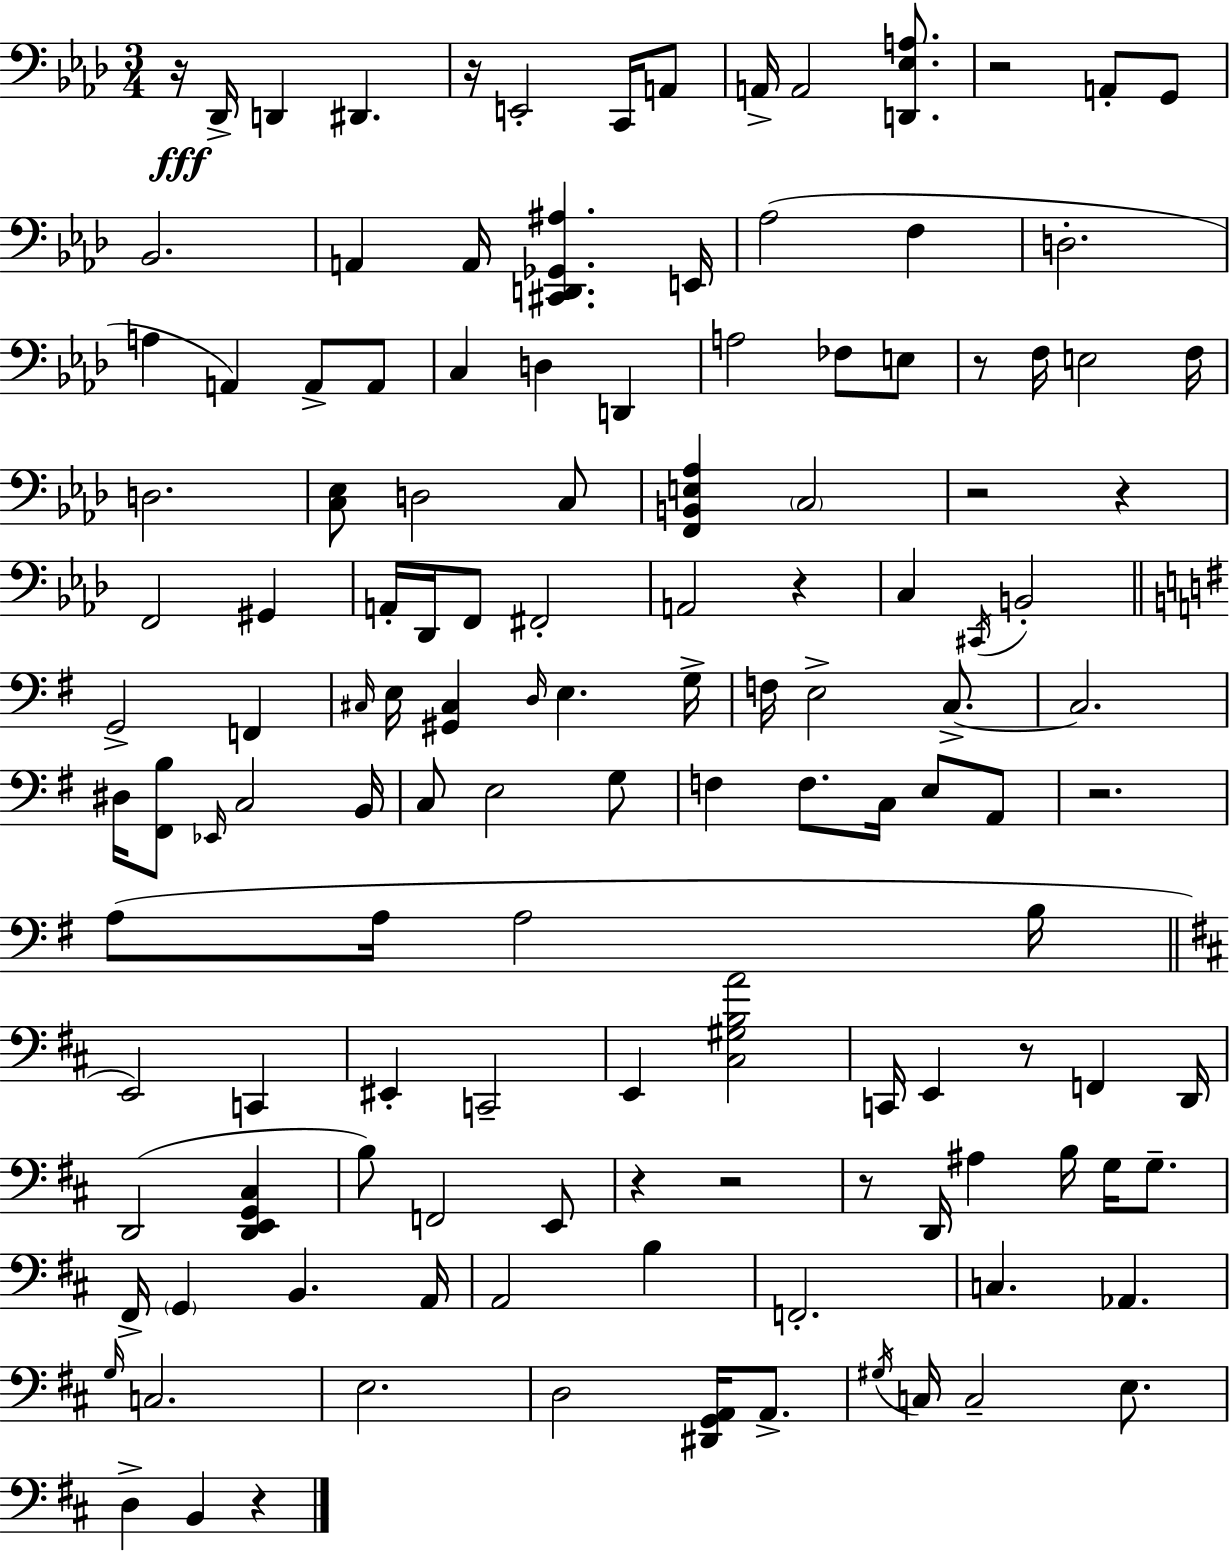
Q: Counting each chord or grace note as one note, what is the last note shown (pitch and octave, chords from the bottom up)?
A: B2